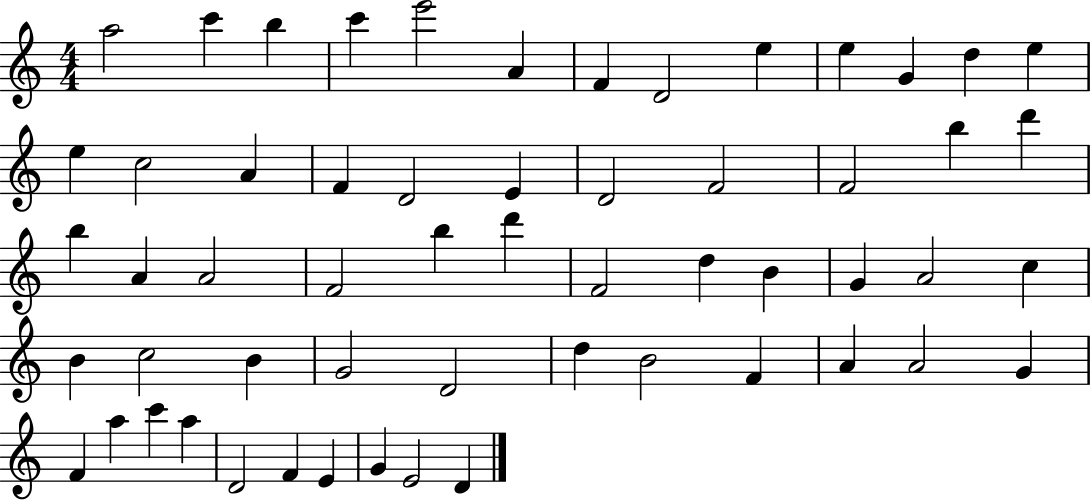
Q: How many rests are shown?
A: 0